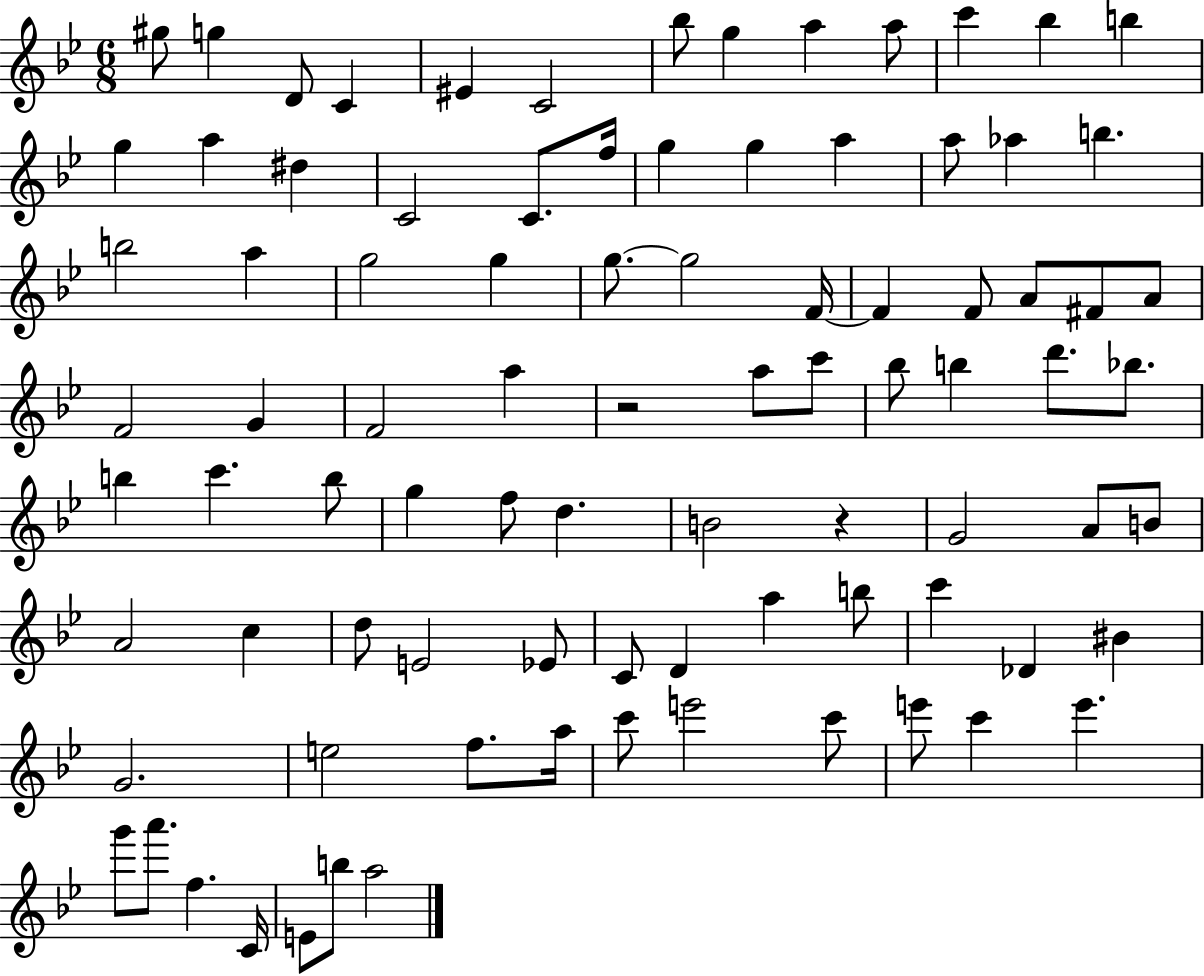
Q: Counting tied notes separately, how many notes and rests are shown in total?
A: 88